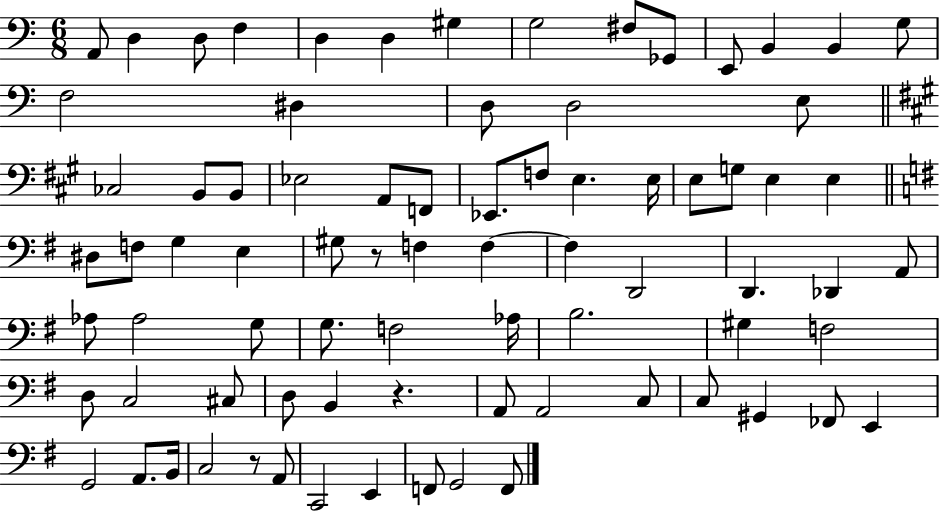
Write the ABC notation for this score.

X:1
T:
M:6/8
L:1/8
K:C clef=bass
A,, D,2 D, F,2 | D,2 D,2 ^G,2 | G,4 ^F, _G,, | E,, B,,2 B,,2 G, |
F,4 ^D,2 | D, D,4 E, ||
K:A clef=bass
_C,4 B,, B,, | _E,4 A,, =F,, | _E,,3/2 =F, =E,3 =E,/2 | E, =G, E,2 E,2 ||
K:G clef=bass
^D, =F, G,2 E,2 | ^G, z =F,2 =F,2- | =F,2 D,,4 | D,,3 _D,,2 A,, |
_A, _A,4 G, | G,3/2 =F,4 _A,/2 | B,6 | ^G,2 =F,4 |
D, C,4 ^C, | D, B,,2 z3 | A,, A,,4 C, | C, ^G,,2 _F,, E,,2 |
G,,4 A,,3/2 B,,/2 | C,4 z A,, | C,,4 E,,2 | =F,, G,,4 =F,, |]